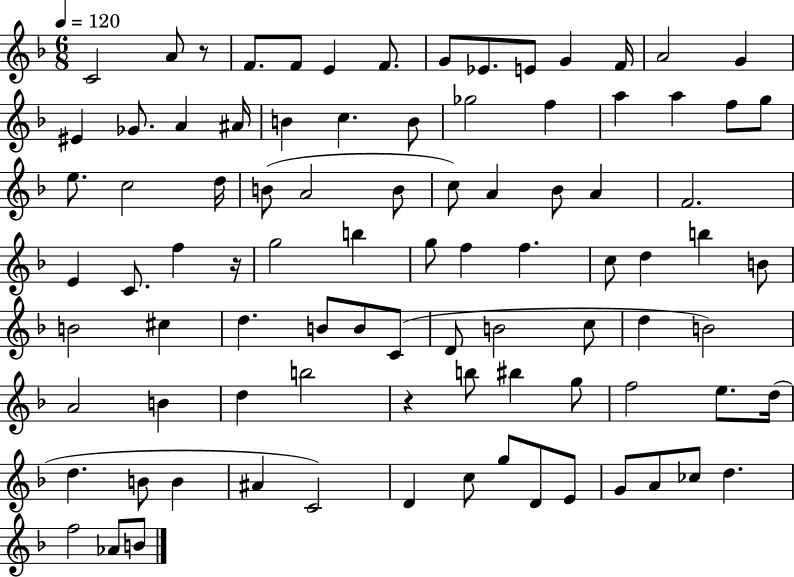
X:1
T:
M:6/8
L:1/8
Q:1/4=120
K:F
C4 A z | F3/2 F E2 F3/2 | G _E3/2 =E G2 F/2 | A4 G2 |
^E2 _G3/2 A2 ^A/2 | =B2 c3 =B | _g4 f2 | a2 a2 f g |
e3/2 c4 d/2 | (=B A4 =B | c) A2 B A2 | F6 |
E2 C3/2 f2 z/2 | g4 =b2 | g f2 f3 | c d2 =b2 =B |
=B4 ^c2 | d3 =B =B (C | D =B4 c | d2 =B4) |
A4 =B2 | d2 =b4 | z2 =b ^b2 g | f4 e3/2 (d/2 |
d3 =B =B2 | ^A2 C4) | D2 c g D E | G A _c d3 |
f4 _A =B |]